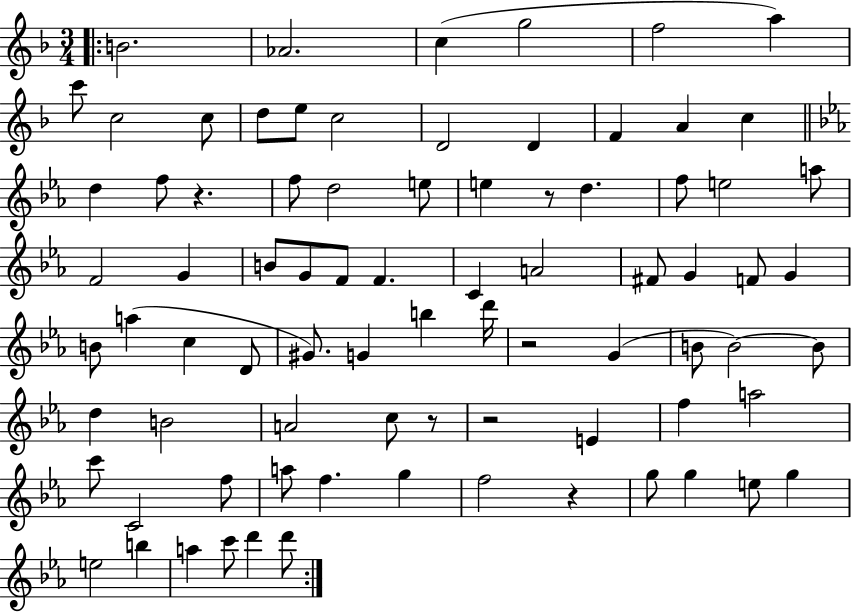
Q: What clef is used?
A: treble